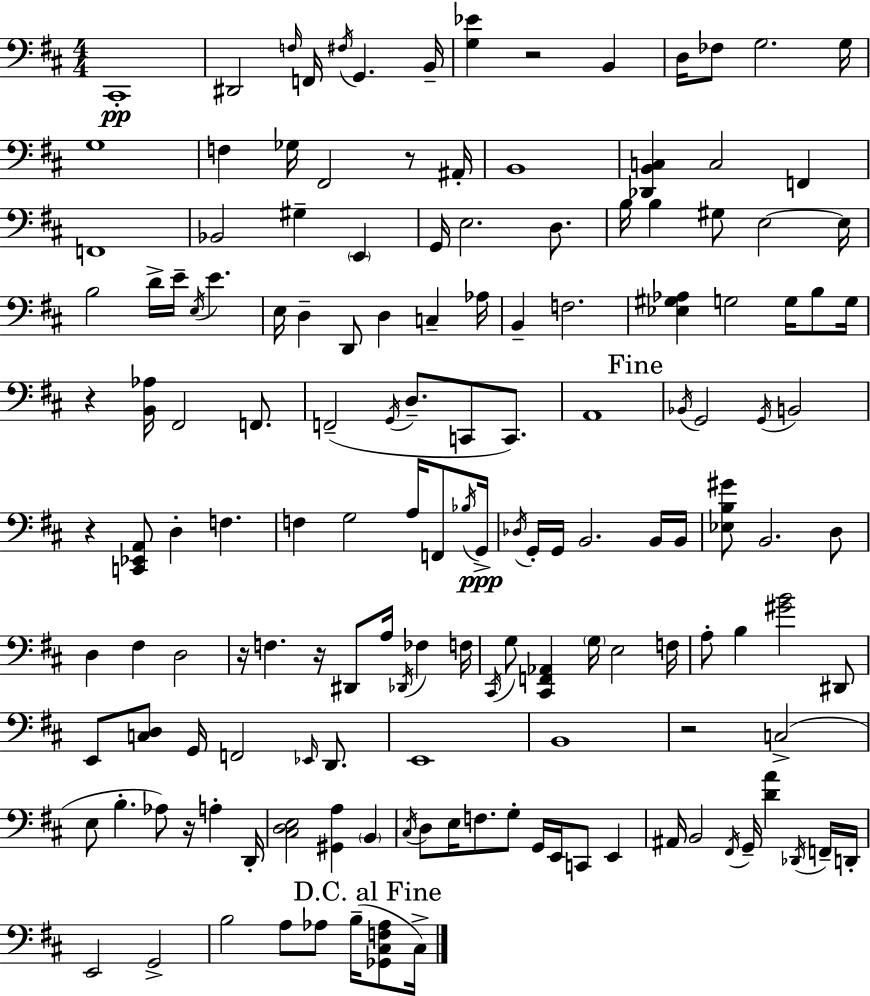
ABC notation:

X:1
T:
M:4/4
L:1/8
K:D clef=bass
!pp!.C,,8 | ^D,,4 {=F,/2} =F,,/2 {/^F,/2} G,,3 !tenuto!B,,/2 | [G,_E]2 z4 B,,2 | D,/2 _F, G,6 G,/2 |
G,8 | =F,2 _G,/2 ^F,,4 z .^A,,/2 | B,,8 | [_D,,B,,=C,]2 =C,4 =F,,2 |
=F,,8 | _B,,4 !tenuto!^G,2 E,,2 | G,,/2 E,6 D,3/2 | B,/2 B,2 ^G, E,4- E,/2 |
B,4 !accent!D/2 !tenuto!E/2 {/E,/2} E3 | E,/2 !tenuto!D,2 D,, D,2 !tenuto!=C,2 _A,/2 | !tenuto!B,,2 =F,6 | [_E,^G,_A,]2 =G,4 =G,/2 B, =G,/2 |
z2 [B,,_A,]/2 F,,4 =F,,3/2 | (!tenuto!=F,,4 {/G,,/2} !tenuto!D,3/2 =C,, =C,,3/2) | A,,8 "^Fine"| {/_B,,/2} G,,4 {/G,,/2} =B,,4 |
z2 [=C,,_E,,A,,] .D,2 =F,3 | =F,2 G,4 A,/2 =F,, {/_B,/2} !ppp!!accent!G,,/2 | {/_D,/2} .G,,/2 G,,/2 B,,6 B,,/2 B,,/2 | [_E,B,^G] B,,6 D, |
D,2 F,2 D,4 | z/2 =F,3 z/2 ^D,, A,/2 {/_D,,/2} _F,2 =F,/2 | {/C,,/2} G, [C,,=F,,_A,,]2 G,/2 E,4 =F,/2 | .A, B,2 [^GB]4 ^D,, |
E,, [=C,D,] G,,/2 =F,,4 {_E,,/2} D,,3/2 | E,,8 | B,,8 | z4 (!accent!=C,4 |
E, .B,3 _A,) z/2 .=A,2 .D,,/2 | [C,D,E,]4 [^G,,A,]2 B,,2 | {/C,/2} D, E,/2 =F,3/2 .G, G,,/2 E,,/2 =C,, E,,2 | ^A,,/2 B,,4 {/F,,/2} !tenuto!G,,/2 [D=A]2 {/_D,,/2} !tenuto!=F,,/2 .=D,,/2 |
E,,4 !accent!G,,4 | B,4 A, _A, (!tenuto!B,/2 [_G,,C,=F,_A,] !accent!C,/2) "^D.C. al Fine"|]